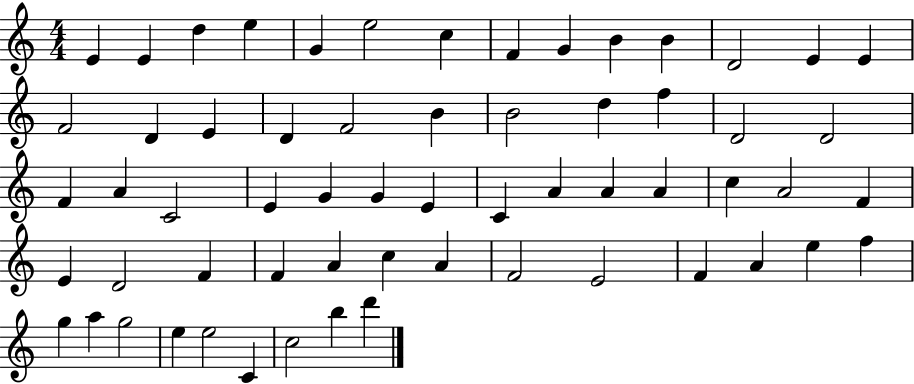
{
  \clef treble
  \numericTimeSignature
  \time 4/4
  \key c \major
  e'4 e'4 d''4 e''4 | g'4 e''2 c''4 | f'4 g'4 b'4 b'4 | d'2 e'4 e'4 | \break f'2 d'4 e'4 | d'4 f'2 b'4 | b'2 d''4 f''4 | d'2 d'2 | \break f'4 a'4 c'2 | e'4 g'4 g'4 e'4 | c'4 a'4 a'4 a'4 | c''4 a'2 f'4 | \break e'4 d'2 f'4 | f'4 a'4 c''4 a'4 | f'2 e'2 | f'4 a'4 e''4 f''4 | \break g''4 a''4 g''2 | e''4 e''2 c'4 | c''2 b''4 d'''4 | \bar "|."
}